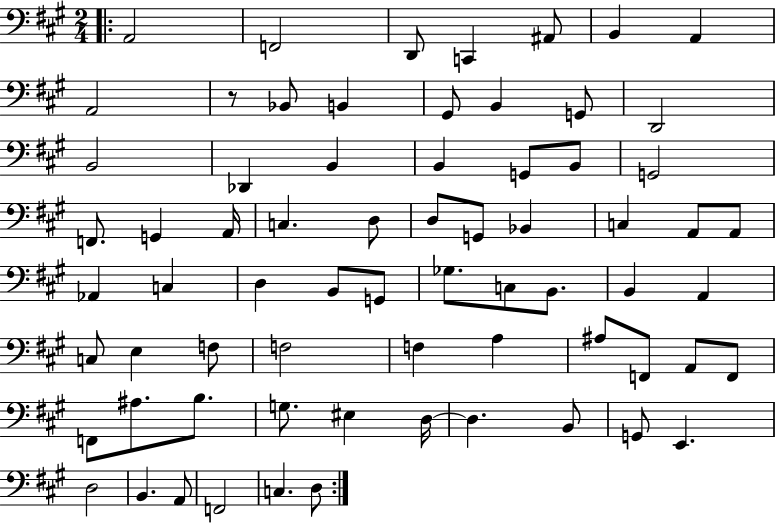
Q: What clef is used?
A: bass